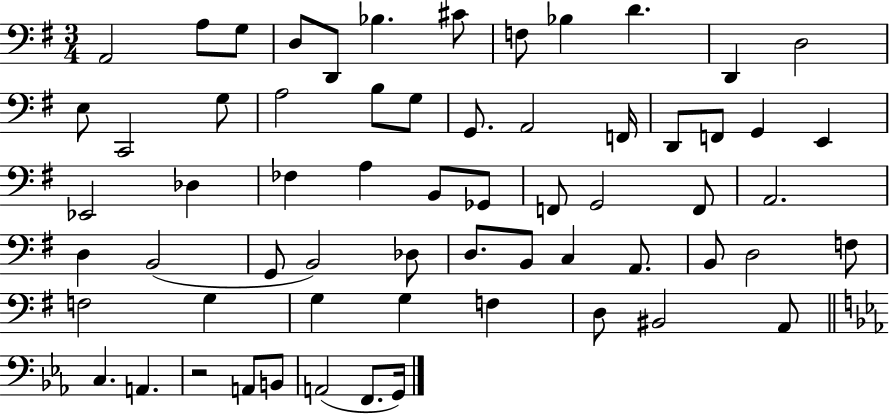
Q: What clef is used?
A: bass